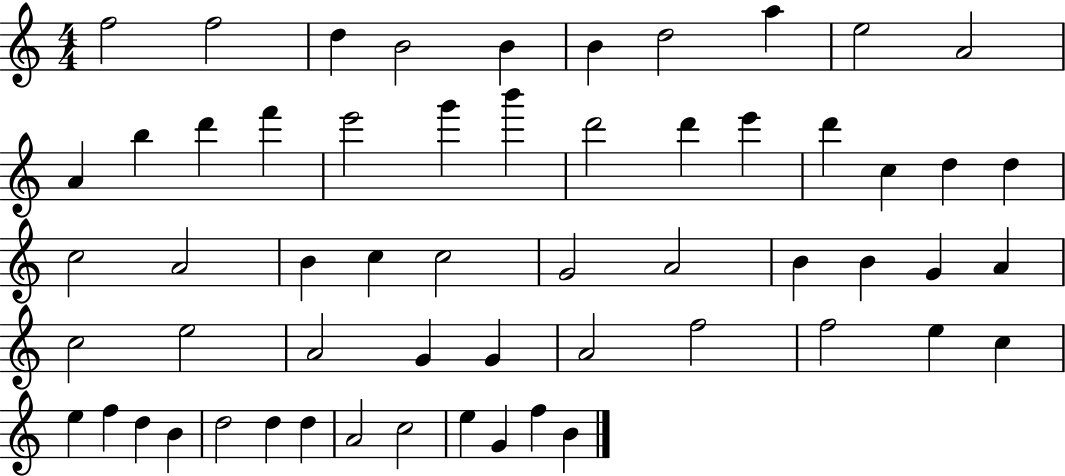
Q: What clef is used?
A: treble